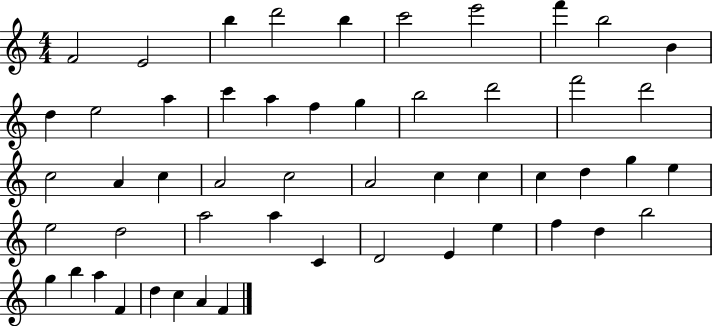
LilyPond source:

{
  \clef treble
  \numericTimeSignature
  \time 4/4
  \key c \major
  f'2 e'2 | b''4 d'''2 b''4 | c'''2 e'''2 | f'''4 b''2 b'4 | \break d''4 e''2 a''4 | c'''4 a''4 f''4 g''4 | b''2 d'''2 | f'''2 d'''2 | \break c''2 a'4 c''4 | a'2 c''2 | a'2 c''4 c''4 | c''4 d''4 g''4 e''4 | \break e''2 d''2 | a''2 a''4 c'4 | d'2 e'4 e''4 | f''4 d''4 b''2 | \break g''4 b''4 a''4 f'4 | d''4 c''4 a'4 f'4 | \bar "|."
}